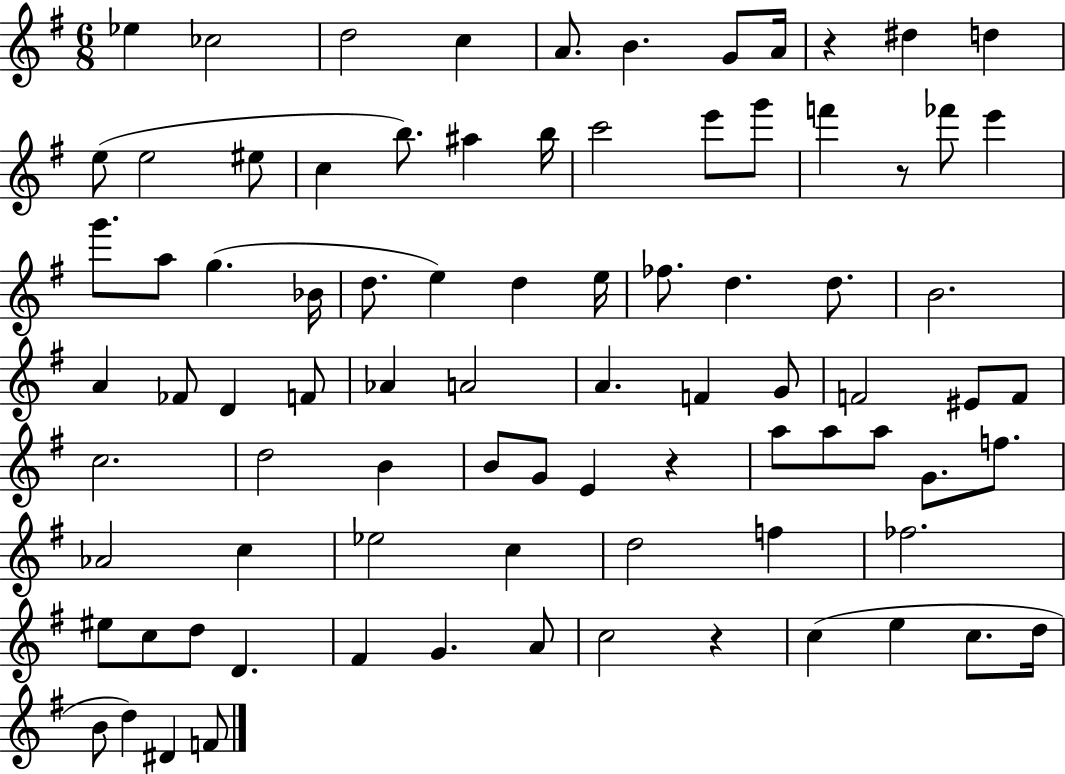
Eb5/q Cb5/h D5/h C5/q A4/e. B4/q. G4/e A4/s R/q D#5/q D5/q E5/e E5/h E#5/e C5/q B5/e. A#5/q B5/s C6/h E6/e G6/e F6/q R/e Fb6/e E6/q G6/e. A5/e G5/q. Bb4/s D5/e. E5/q D5/q E5/s Fb5/e. D5/q. D5/e. B4/h. A4/q Fb4/e D4/q F4/e Ab4/q A4/h A4/q. F4/q G4/e F4/h E#4/e F4/e C5/h. D5/h B4/q B4/e G4/e E4/q R/q A5/e A5/e A5/e G4/e. F5/e. Ab4/h C5/q Eb5/h C5/q D5/h F5/q Fb5/h. E#5/e C5/e D5/e D4/q. F#4/q G4/q. A4/e C5/h R/q C5/q E5/q C5/e. D5/s B4/e D5/q D#4/q F4/e